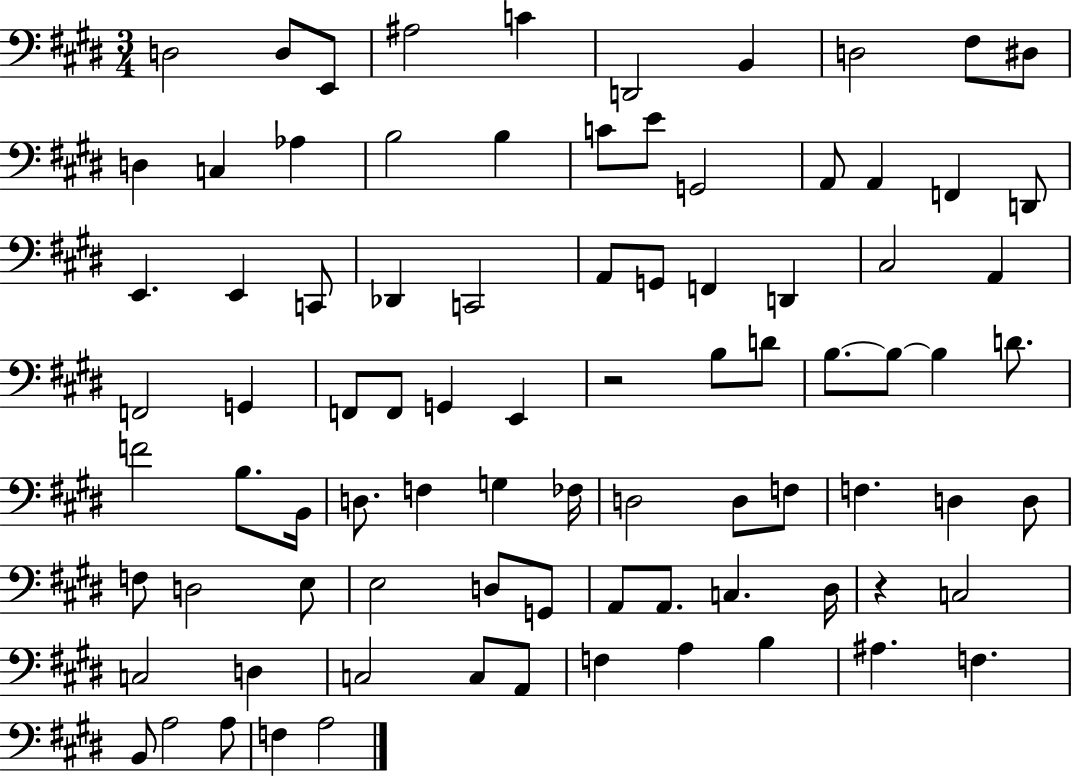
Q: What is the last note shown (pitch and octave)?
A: A3